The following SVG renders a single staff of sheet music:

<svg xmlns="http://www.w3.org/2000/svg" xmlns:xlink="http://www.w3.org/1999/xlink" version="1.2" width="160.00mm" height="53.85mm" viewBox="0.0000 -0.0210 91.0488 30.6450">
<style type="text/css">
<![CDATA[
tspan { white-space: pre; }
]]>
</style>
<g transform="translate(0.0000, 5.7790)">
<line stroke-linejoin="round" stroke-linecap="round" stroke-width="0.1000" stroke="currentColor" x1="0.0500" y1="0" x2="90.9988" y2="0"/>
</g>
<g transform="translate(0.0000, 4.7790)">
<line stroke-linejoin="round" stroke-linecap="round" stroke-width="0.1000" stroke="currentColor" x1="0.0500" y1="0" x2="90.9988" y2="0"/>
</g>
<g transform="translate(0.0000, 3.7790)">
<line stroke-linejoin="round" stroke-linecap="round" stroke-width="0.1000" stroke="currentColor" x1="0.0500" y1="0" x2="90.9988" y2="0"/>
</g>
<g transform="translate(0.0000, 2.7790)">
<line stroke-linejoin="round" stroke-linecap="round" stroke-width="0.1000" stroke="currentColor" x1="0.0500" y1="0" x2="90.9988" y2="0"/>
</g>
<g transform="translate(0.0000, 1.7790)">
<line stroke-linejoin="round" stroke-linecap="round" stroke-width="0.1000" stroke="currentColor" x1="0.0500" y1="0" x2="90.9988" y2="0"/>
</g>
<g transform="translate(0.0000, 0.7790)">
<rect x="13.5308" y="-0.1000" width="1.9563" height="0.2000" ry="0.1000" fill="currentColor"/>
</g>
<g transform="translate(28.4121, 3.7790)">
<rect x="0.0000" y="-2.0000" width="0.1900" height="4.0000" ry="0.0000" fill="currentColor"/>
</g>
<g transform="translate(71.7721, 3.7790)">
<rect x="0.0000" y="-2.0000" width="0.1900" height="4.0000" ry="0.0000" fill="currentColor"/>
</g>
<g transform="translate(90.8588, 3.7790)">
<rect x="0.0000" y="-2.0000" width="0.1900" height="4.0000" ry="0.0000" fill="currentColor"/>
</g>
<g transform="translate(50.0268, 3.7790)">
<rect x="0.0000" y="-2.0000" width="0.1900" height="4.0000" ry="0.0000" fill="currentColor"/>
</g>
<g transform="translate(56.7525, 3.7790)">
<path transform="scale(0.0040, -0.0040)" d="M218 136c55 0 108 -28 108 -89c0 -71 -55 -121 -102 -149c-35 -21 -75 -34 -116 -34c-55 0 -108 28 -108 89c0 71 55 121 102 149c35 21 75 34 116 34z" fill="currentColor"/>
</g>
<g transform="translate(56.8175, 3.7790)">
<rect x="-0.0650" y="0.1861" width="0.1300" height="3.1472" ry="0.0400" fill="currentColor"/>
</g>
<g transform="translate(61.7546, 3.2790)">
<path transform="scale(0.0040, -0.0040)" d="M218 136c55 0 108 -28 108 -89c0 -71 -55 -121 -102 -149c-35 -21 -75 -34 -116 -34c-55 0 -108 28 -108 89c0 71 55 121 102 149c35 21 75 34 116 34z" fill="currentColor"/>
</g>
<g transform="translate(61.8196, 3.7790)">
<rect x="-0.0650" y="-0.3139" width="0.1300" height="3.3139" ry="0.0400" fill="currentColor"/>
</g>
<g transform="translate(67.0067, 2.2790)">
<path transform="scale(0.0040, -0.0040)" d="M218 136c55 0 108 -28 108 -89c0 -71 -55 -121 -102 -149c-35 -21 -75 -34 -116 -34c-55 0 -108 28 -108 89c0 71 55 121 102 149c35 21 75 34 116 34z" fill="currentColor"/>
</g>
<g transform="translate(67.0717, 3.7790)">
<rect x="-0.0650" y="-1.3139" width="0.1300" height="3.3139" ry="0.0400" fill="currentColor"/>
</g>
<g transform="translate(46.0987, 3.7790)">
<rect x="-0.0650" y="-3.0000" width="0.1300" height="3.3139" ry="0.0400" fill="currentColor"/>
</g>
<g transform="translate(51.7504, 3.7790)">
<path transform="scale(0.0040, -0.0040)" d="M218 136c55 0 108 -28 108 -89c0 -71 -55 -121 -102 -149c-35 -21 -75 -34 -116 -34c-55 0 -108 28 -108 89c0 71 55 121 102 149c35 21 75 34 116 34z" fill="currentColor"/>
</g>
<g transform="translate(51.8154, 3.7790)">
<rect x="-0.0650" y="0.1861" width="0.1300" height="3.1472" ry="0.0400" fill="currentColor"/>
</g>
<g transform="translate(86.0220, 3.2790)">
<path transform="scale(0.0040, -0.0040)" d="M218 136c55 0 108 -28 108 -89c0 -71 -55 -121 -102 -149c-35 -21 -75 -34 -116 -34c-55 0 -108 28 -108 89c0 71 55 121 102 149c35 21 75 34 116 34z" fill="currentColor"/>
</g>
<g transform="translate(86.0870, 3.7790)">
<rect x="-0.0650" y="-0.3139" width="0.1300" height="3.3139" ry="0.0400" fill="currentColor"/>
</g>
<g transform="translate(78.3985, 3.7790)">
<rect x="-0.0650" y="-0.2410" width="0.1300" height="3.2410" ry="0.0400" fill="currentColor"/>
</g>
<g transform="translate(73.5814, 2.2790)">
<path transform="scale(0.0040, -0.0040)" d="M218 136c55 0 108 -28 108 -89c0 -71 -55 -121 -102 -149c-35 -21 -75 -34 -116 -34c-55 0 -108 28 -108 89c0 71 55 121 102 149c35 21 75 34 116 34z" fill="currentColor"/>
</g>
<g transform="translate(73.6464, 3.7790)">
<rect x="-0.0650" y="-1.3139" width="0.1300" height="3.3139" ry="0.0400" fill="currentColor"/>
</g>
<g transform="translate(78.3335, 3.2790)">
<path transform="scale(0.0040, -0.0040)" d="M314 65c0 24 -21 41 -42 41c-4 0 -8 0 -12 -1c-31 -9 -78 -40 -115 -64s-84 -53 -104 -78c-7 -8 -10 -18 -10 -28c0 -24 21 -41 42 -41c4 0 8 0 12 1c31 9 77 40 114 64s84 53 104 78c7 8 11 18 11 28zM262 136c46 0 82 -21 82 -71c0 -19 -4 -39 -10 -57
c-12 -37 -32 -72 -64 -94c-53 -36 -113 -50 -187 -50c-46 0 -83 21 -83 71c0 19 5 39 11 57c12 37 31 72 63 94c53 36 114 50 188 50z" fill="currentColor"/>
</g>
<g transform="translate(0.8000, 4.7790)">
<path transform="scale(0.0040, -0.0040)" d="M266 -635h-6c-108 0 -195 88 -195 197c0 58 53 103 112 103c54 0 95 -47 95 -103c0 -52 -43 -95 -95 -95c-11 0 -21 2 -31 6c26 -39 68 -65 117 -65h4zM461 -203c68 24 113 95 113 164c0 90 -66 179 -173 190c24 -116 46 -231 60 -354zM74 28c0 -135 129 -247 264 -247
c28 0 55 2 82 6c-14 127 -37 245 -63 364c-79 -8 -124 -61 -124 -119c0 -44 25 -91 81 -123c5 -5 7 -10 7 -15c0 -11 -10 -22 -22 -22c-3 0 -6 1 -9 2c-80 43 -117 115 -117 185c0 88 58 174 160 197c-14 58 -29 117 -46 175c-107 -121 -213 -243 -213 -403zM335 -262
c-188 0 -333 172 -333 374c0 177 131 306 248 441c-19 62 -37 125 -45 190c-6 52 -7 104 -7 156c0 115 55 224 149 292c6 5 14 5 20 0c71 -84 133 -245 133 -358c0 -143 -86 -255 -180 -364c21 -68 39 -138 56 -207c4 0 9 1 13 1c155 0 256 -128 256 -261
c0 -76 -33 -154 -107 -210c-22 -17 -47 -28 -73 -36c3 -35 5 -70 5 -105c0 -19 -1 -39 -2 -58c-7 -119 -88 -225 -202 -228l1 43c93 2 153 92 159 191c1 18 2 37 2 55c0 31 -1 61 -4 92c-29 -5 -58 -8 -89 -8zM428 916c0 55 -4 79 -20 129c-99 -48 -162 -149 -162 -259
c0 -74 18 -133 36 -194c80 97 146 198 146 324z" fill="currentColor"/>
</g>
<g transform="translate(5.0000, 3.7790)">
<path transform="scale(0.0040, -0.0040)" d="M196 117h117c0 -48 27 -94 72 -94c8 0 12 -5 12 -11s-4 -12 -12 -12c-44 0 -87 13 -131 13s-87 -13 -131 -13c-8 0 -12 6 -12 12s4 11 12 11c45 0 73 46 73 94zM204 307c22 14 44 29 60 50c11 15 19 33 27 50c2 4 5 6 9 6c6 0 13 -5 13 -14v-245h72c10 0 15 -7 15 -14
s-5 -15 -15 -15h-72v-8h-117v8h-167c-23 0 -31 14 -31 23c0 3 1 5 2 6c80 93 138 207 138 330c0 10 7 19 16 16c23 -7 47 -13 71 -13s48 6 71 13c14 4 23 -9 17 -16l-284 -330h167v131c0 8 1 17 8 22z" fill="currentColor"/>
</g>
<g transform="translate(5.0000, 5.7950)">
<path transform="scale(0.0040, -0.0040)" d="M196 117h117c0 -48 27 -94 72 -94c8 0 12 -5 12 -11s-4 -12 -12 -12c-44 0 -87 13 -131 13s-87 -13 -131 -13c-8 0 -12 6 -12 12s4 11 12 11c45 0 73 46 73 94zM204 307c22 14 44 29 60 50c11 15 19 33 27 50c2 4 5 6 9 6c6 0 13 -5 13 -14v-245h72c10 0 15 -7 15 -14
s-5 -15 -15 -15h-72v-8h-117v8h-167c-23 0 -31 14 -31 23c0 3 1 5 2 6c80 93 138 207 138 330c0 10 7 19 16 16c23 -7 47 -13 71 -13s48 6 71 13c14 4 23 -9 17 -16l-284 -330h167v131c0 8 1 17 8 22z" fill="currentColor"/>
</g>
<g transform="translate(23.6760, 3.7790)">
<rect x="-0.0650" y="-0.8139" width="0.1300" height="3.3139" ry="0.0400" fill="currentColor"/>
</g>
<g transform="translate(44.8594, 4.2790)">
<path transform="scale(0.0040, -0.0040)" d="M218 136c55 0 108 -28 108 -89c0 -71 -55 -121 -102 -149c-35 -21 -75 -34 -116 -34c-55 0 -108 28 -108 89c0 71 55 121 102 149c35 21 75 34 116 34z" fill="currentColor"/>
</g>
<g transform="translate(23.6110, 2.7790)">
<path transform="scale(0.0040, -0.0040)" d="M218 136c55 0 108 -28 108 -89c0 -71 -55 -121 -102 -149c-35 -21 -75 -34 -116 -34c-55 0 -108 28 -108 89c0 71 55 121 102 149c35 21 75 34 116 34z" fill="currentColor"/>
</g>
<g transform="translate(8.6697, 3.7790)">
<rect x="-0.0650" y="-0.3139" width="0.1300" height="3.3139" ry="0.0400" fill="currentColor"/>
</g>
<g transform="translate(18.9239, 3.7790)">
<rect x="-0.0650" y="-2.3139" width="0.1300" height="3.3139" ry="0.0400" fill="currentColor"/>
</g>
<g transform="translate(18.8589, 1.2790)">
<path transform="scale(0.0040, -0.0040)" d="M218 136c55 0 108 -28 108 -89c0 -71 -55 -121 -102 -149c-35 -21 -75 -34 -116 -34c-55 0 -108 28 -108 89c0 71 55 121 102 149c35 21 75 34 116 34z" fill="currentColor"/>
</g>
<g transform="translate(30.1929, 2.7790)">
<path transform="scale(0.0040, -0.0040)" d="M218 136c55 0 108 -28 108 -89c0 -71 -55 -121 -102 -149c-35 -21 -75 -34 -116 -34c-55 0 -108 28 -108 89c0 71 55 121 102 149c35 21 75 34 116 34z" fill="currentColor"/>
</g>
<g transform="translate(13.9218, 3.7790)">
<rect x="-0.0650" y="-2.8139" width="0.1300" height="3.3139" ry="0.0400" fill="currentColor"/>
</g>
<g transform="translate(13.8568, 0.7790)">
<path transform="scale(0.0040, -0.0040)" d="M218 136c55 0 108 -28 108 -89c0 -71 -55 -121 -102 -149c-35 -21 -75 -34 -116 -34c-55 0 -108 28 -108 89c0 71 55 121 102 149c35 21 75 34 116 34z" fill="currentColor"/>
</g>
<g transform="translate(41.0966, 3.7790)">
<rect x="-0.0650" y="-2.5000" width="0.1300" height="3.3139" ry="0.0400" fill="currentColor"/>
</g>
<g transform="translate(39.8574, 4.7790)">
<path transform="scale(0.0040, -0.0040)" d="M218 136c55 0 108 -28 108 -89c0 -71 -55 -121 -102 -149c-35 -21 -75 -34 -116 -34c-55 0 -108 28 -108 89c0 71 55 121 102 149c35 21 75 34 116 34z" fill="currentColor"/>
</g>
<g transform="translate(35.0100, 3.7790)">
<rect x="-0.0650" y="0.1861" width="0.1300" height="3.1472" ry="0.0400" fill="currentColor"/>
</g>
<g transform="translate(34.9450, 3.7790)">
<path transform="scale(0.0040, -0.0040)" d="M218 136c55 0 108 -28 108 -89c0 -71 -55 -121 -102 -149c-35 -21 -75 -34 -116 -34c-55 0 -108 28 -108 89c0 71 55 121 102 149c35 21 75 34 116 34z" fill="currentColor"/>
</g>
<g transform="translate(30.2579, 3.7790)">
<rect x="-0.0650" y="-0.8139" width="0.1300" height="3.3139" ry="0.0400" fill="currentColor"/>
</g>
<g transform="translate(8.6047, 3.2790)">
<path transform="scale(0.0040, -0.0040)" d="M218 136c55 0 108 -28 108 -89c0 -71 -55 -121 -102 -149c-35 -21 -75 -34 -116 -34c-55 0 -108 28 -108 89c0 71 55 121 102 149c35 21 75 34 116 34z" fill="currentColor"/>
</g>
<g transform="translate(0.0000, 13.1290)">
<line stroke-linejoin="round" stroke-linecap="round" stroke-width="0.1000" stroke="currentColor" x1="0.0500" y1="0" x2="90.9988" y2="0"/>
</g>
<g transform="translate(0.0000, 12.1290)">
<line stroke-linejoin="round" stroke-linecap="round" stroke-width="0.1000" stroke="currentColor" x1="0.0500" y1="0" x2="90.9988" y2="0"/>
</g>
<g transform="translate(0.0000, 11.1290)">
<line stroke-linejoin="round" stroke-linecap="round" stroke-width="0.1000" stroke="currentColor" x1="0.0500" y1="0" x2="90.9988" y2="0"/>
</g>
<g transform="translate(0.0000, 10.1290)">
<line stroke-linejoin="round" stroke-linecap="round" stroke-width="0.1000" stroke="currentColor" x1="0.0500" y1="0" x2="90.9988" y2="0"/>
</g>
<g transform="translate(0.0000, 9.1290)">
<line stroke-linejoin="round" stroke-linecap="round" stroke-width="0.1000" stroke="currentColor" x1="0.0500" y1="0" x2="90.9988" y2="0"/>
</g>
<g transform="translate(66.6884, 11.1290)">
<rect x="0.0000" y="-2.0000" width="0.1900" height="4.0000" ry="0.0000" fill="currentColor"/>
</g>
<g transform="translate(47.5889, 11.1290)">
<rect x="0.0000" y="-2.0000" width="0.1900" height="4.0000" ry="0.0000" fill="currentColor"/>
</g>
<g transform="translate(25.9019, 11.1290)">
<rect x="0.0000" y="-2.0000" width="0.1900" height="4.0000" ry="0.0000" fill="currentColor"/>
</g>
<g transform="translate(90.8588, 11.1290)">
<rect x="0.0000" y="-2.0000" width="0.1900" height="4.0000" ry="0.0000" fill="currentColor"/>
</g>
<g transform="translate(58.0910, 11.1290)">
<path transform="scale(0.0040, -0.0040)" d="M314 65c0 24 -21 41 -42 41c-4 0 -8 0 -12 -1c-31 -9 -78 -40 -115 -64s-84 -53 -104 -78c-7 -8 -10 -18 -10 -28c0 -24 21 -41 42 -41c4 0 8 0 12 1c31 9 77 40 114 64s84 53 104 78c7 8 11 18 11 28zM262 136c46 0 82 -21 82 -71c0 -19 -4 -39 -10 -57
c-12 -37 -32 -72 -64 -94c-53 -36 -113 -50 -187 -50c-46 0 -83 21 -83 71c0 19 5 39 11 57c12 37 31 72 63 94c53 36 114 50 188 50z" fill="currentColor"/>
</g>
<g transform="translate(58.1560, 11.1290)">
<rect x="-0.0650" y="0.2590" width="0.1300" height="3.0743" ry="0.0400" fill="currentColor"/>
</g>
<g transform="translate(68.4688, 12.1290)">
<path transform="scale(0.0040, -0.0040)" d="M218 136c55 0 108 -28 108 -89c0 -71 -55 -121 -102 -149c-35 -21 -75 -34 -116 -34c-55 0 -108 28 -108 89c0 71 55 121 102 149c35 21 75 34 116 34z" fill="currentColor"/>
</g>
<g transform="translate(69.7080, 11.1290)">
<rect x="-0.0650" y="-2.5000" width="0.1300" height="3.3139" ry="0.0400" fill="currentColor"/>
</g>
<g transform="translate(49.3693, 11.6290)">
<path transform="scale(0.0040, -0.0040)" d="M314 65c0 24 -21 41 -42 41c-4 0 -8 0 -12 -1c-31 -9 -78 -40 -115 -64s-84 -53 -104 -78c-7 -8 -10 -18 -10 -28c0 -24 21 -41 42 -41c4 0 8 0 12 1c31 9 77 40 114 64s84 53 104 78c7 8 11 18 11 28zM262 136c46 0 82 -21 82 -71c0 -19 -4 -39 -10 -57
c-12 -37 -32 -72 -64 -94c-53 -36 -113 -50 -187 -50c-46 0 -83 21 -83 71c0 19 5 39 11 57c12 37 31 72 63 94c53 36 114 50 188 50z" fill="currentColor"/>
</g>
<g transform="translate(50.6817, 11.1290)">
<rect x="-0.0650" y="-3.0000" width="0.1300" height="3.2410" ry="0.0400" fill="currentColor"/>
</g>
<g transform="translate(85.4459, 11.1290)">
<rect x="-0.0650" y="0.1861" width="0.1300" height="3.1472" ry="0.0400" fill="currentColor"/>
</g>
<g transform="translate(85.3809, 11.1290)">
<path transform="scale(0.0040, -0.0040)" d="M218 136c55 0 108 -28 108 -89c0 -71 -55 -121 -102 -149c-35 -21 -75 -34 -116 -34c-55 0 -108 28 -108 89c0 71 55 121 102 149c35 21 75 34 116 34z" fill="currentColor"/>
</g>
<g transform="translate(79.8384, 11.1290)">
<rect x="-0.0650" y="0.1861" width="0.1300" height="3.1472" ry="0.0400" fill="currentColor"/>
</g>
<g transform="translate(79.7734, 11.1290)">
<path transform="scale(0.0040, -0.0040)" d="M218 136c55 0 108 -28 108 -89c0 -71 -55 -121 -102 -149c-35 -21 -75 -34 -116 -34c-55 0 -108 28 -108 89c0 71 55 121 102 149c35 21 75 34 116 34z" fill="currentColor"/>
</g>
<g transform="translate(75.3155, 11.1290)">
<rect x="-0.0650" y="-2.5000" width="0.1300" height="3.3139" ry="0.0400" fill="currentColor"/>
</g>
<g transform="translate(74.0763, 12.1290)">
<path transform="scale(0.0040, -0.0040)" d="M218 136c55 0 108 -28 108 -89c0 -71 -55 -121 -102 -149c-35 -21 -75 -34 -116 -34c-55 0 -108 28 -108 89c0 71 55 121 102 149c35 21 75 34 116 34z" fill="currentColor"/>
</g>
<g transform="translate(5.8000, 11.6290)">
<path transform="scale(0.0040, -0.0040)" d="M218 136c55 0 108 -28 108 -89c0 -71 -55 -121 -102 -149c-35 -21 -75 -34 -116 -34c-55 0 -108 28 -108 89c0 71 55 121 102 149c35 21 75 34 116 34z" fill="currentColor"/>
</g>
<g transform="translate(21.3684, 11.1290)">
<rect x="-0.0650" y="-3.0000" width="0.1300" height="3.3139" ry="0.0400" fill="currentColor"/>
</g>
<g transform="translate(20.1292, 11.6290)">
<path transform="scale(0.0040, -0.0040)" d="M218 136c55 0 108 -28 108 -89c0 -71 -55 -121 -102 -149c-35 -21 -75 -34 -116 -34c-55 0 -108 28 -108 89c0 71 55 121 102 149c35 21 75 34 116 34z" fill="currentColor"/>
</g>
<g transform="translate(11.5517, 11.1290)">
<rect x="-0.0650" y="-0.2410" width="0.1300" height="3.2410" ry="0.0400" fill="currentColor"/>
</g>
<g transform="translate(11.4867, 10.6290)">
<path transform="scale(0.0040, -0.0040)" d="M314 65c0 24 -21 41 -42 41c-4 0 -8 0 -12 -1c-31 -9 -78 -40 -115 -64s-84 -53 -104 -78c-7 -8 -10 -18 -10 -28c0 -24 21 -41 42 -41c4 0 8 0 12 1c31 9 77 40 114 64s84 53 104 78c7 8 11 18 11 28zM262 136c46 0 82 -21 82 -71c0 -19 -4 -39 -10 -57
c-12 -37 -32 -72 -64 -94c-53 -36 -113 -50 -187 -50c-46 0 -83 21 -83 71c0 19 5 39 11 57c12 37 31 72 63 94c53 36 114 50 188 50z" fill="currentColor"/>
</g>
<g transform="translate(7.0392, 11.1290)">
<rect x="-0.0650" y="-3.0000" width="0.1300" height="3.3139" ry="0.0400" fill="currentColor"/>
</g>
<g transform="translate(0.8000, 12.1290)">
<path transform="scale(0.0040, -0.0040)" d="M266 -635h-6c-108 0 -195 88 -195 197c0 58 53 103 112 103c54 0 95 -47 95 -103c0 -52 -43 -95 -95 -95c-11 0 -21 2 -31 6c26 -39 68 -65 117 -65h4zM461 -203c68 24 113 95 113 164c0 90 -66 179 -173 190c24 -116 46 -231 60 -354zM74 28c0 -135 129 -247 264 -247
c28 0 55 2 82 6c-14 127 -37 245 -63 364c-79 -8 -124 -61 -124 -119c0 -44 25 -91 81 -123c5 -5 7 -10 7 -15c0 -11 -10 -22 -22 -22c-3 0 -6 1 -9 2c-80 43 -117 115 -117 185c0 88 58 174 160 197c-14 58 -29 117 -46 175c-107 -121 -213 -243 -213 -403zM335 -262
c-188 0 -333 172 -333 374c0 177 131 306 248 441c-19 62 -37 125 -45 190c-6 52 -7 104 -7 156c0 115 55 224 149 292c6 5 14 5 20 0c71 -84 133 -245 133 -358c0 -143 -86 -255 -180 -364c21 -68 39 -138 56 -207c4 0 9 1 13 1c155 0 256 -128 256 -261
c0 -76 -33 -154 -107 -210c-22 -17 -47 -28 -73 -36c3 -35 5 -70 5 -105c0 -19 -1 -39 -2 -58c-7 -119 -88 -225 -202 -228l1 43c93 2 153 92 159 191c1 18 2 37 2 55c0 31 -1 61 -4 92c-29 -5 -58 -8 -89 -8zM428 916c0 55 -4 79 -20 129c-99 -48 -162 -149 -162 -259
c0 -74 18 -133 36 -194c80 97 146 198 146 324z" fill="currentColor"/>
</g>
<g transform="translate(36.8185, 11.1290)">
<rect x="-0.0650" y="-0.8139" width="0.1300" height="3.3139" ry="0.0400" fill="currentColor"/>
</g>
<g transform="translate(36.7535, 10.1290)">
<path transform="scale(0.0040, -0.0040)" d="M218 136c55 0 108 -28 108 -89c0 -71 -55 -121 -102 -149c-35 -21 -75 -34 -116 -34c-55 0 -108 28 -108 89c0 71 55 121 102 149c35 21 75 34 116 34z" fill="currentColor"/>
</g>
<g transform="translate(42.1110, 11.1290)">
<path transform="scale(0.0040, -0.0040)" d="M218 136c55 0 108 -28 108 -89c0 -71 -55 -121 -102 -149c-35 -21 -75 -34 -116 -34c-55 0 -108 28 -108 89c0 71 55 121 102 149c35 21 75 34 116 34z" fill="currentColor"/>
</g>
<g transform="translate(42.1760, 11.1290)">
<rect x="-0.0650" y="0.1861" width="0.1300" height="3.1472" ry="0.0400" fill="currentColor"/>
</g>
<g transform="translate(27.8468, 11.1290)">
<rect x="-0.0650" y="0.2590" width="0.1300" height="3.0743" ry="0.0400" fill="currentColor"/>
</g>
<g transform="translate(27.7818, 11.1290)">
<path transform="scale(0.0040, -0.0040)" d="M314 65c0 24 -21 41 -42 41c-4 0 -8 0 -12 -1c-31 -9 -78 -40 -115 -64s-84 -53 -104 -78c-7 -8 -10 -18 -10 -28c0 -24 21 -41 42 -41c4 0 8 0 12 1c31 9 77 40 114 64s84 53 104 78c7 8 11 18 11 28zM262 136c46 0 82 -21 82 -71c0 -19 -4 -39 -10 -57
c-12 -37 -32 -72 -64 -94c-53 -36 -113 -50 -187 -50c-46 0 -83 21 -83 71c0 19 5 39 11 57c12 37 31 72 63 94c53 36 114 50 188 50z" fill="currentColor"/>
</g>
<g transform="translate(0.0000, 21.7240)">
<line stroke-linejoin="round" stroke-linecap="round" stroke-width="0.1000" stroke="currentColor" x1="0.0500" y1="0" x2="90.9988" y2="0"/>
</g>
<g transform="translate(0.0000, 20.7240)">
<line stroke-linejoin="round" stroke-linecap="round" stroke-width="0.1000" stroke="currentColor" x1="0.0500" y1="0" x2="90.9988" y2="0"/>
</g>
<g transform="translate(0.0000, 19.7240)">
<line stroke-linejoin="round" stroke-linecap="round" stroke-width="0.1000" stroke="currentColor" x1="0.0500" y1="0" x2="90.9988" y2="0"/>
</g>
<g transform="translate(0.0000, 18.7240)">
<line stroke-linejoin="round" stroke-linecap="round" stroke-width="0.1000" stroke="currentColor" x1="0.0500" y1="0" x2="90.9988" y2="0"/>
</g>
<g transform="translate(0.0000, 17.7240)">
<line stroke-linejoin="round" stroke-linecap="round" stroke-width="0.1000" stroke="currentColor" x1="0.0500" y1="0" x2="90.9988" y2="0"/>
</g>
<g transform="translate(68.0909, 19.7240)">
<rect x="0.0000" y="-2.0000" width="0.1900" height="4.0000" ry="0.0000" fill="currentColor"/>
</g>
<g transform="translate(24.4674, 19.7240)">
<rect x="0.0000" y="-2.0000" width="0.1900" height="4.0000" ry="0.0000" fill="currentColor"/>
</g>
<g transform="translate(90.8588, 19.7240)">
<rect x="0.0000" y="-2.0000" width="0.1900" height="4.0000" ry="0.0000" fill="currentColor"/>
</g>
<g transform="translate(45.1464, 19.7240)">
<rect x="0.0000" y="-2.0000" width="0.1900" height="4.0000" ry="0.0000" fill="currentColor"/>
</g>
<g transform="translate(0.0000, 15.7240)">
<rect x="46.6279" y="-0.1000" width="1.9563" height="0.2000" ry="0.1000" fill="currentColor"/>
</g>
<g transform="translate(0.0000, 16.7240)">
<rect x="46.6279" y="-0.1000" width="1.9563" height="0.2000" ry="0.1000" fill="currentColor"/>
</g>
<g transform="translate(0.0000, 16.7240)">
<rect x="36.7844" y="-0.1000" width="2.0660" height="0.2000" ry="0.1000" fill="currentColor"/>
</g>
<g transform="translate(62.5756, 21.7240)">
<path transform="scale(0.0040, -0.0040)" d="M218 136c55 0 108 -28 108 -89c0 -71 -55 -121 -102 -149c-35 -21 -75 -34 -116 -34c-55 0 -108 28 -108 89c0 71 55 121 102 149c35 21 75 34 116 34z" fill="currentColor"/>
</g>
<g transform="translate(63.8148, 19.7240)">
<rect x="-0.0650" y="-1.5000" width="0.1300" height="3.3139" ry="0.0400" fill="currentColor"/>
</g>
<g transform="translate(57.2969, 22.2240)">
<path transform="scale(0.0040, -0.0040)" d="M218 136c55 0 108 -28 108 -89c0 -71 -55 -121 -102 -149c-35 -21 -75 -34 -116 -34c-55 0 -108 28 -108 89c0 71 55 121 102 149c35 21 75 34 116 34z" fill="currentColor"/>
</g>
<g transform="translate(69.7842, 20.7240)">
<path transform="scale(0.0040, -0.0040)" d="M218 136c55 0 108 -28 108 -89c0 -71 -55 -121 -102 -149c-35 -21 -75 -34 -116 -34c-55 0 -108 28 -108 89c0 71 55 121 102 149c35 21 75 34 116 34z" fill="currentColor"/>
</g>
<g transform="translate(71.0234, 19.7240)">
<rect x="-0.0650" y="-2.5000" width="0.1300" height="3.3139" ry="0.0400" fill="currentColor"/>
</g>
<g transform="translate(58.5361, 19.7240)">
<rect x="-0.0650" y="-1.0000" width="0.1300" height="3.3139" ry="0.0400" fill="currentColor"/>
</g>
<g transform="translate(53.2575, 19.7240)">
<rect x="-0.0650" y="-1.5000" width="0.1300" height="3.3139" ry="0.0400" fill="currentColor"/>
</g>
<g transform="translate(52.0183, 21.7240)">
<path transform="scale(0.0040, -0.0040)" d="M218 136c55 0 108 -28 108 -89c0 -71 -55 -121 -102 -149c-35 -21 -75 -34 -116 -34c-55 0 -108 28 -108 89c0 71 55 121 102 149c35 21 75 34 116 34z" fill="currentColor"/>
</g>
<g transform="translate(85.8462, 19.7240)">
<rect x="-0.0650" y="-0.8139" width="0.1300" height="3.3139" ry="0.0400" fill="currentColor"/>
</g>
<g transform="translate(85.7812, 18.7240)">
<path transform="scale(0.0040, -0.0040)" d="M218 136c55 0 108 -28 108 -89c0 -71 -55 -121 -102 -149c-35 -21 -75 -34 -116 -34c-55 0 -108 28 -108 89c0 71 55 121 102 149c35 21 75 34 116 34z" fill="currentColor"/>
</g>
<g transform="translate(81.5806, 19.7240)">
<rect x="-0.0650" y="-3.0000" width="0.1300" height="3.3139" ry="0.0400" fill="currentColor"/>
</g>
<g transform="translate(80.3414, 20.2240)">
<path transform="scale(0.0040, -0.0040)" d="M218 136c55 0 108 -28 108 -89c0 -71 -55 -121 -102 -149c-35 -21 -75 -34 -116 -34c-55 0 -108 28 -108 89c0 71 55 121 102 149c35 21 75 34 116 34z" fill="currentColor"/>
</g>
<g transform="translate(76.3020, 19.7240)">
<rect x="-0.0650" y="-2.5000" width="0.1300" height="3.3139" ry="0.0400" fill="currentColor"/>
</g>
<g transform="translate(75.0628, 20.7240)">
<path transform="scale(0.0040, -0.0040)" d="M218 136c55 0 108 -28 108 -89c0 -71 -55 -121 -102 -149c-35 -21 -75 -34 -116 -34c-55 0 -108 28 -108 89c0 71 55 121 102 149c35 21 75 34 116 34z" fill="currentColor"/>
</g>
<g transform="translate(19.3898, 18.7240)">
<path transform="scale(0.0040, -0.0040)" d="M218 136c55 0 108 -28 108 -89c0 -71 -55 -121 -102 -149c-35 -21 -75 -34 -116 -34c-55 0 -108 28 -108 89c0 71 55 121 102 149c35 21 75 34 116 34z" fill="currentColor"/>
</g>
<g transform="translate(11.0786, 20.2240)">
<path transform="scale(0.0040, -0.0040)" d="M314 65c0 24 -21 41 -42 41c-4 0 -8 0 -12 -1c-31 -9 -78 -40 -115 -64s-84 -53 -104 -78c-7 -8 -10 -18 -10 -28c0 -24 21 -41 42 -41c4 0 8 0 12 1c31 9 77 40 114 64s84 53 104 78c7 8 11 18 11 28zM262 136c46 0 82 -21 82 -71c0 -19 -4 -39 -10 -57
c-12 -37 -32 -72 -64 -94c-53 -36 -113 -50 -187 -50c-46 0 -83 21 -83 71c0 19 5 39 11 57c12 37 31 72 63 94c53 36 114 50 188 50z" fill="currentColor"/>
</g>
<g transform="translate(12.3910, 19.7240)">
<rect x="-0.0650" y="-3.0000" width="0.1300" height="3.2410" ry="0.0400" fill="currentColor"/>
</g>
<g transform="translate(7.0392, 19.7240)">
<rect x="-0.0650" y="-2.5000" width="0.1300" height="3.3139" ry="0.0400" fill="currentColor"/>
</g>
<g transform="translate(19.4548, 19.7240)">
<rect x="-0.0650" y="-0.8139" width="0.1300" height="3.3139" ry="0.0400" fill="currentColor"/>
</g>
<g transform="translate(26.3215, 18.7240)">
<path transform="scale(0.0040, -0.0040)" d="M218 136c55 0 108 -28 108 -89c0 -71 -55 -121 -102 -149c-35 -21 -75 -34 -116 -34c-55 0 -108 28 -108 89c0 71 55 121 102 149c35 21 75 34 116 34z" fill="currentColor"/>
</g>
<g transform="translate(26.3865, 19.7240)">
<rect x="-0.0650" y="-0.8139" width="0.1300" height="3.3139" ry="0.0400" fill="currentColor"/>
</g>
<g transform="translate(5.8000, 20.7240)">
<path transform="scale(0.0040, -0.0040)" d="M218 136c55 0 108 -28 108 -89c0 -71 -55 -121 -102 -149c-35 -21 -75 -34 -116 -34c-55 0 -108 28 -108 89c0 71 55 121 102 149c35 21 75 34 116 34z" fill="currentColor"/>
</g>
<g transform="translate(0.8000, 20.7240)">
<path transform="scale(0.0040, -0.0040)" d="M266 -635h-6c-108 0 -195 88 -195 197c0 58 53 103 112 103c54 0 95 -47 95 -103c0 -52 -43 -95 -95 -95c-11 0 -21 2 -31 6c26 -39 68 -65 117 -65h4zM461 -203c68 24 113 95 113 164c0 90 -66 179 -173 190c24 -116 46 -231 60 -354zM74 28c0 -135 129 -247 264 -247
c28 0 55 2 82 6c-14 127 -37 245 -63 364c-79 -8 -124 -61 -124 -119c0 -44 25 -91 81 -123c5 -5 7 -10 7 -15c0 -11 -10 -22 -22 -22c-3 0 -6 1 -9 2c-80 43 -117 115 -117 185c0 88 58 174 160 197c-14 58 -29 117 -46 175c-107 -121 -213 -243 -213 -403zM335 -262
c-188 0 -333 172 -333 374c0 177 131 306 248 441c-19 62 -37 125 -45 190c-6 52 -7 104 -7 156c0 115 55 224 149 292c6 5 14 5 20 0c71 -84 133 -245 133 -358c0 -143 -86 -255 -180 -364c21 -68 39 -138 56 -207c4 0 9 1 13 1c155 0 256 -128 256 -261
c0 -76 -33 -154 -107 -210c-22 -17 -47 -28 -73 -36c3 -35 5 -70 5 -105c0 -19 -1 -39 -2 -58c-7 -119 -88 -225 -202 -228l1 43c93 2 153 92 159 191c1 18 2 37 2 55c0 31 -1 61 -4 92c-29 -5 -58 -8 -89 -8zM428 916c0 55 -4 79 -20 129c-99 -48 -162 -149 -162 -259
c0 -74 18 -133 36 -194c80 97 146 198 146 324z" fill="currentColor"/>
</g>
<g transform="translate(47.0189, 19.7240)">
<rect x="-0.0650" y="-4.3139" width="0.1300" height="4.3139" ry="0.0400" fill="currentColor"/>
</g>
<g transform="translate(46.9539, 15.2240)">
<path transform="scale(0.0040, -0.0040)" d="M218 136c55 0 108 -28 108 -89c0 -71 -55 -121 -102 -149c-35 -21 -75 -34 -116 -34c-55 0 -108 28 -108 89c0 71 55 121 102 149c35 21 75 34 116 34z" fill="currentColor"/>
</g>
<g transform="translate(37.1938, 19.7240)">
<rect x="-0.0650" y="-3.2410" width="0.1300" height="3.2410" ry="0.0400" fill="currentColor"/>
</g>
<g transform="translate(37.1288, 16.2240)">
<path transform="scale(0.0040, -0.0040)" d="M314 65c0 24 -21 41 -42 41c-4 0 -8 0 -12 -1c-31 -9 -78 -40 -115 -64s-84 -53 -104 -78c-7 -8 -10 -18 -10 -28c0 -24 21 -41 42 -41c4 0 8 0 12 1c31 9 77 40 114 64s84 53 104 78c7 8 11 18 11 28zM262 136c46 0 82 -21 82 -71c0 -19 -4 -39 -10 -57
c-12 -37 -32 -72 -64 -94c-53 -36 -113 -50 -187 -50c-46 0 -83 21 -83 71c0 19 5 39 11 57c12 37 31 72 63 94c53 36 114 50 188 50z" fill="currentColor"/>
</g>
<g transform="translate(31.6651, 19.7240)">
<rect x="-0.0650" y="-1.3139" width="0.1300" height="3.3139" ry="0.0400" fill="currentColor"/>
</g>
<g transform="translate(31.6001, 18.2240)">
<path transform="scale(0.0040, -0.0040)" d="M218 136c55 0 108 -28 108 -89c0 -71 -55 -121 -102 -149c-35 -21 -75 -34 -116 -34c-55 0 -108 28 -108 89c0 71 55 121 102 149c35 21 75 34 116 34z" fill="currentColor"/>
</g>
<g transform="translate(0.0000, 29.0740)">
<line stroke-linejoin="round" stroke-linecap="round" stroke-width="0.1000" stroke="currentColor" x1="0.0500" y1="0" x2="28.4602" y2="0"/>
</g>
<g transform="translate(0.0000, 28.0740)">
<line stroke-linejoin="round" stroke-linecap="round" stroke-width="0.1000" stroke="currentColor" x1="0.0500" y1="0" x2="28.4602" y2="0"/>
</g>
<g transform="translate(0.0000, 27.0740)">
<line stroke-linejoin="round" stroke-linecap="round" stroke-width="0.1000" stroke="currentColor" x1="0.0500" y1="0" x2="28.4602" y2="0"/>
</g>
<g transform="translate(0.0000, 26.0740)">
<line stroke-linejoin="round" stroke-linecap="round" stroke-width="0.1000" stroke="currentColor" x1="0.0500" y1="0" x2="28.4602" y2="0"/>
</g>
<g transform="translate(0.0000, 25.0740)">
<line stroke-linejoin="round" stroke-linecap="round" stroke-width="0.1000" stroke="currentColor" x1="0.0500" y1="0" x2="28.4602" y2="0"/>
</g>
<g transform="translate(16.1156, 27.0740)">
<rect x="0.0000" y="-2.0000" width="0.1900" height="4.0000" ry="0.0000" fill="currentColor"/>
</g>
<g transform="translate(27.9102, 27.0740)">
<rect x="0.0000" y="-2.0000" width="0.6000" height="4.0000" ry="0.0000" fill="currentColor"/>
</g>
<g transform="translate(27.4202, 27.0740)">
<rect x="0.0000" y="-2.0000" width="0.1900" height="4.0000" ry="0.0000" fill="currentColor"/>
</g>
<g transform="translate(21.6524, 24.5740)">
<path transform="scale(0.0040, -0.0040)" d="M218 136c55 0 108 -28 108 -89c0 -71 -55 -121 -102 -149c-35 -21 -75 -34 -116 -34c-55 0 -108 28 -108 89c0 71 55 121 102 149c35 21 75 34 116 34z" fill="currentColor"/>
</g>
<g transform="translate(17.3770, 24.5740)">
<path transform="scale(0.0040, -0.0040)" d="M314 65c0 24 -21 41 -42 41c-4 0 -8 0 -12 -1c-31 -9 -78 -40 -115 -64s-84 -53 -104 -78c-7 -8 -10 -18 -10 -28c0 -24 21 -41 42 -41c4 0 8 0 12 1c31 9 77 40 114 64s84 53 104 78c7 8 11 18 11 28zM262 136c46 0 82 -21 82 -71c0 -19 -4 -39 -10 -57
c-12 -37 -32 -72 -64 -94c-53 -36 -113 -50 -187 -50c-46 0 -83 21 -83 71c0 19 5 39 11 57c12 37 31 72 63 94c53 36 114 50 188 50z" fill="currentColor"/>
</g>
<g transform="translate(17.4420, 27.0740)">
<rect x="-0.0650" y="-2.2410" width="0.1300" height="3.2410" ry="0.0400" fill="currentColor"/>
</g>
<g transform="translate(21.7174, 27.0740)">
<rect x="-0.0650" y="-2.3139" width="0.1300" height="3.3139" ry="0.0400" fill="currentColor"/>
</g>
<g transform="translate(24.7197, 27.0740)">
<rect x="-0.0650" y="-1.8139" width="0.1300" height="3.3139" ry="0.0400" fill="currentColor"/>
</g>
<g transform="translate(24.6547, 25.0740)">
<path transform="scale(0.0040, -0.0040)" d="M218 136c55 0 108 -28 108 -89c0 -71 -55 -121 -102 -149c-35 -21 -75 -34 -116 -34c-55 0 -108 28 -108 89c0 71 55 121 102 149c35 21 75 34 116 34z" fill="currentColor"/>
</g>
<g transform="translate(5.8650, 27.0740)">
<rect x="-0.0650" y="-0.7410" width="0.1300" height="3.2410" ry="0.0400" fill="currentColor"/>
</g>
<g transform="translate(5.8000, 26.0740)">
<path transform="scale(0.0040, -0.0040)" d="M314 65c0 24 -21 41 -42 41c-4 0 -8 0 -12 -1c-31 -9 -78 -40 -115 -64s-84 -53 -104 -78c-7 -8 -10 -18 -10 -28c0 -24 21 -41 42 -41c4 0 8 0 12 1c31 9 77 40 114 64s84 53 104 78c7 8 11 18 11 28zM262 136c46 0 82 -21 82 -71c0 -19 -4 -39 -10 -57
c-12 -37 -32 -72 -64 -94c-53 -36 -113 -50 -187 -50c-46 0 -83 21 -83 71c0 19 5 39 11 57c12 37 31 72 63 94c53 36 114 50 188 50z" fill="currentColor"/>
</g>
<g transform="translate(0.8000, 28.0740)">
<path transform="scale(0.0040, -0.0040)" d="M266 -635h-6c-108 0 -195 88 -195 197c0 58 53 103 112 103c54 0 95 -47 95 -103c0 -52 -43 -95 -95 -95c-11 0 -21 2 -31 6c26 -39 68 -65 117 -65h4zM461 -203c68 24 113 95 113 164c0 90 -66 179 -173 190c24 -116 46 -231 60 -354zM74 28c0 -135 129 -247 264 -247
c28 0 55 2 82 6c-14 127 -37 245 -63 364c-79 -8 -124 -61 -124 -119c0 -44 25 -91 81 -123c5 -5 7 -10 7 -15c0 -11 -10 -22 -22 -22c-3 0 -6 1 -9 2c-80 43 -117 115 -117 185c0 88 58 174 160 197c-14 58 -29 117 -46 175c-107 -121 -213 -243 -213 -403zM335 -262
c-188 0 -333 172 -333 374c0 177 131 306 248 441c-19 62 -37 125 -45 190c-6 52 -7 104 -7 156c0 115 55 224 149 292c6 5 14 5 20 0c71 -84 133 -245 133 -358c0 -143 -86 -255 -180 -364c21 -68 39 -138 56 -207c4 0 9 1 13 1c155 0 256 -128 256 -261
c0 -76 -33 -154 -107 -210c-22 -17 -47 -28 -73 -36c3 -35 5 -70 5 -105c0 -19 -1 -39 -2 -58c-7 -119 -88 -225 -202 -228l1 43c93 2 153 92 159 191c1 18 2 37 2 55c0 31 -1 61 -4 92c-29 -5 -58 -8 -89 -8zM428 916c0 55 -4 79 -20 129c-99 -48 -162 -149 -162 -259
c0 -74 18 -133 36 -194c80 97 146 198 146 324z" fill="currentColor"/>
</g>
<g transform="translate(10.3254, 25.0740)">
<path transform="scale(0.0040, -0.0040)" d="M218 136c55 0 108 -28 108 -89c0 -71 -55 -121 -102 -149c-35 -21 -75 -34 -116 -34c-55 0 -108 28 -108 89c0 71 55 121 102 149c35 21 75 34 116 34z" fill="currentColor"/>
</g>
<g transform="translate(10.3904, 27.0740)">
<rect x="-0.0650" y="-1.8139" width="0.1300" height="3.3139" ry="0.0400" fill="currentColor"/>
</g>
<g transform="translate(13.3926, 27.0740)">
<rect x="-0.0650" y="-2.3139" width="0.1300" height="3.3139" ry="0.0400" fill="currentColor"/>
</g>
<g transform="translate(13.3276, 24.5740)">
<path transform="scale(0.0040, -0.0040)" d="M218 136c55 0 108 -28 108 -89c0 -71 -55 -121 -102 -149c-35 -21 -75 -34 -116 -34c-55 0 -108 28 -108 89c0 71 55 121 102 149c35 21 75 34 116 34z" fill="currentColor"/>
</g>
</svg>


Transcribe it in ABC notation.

X:1
T:
M:4/4
L:1/8
K:C
c2 a2 g2 d2 | d2 B2 G2 A2 | B2 B2 c2 e2 | e2 c4 c2 |
A2 c4 A2 | B4 d2 B2 | A4 B4 | G2 G2 B2 B2 |
G2 A4 d2 | d2 e2 b4 | d'2 E2 D2 E2 | G2 G2 A2 d2 |
d4 f2 g2 | g4 g2 f2 |]